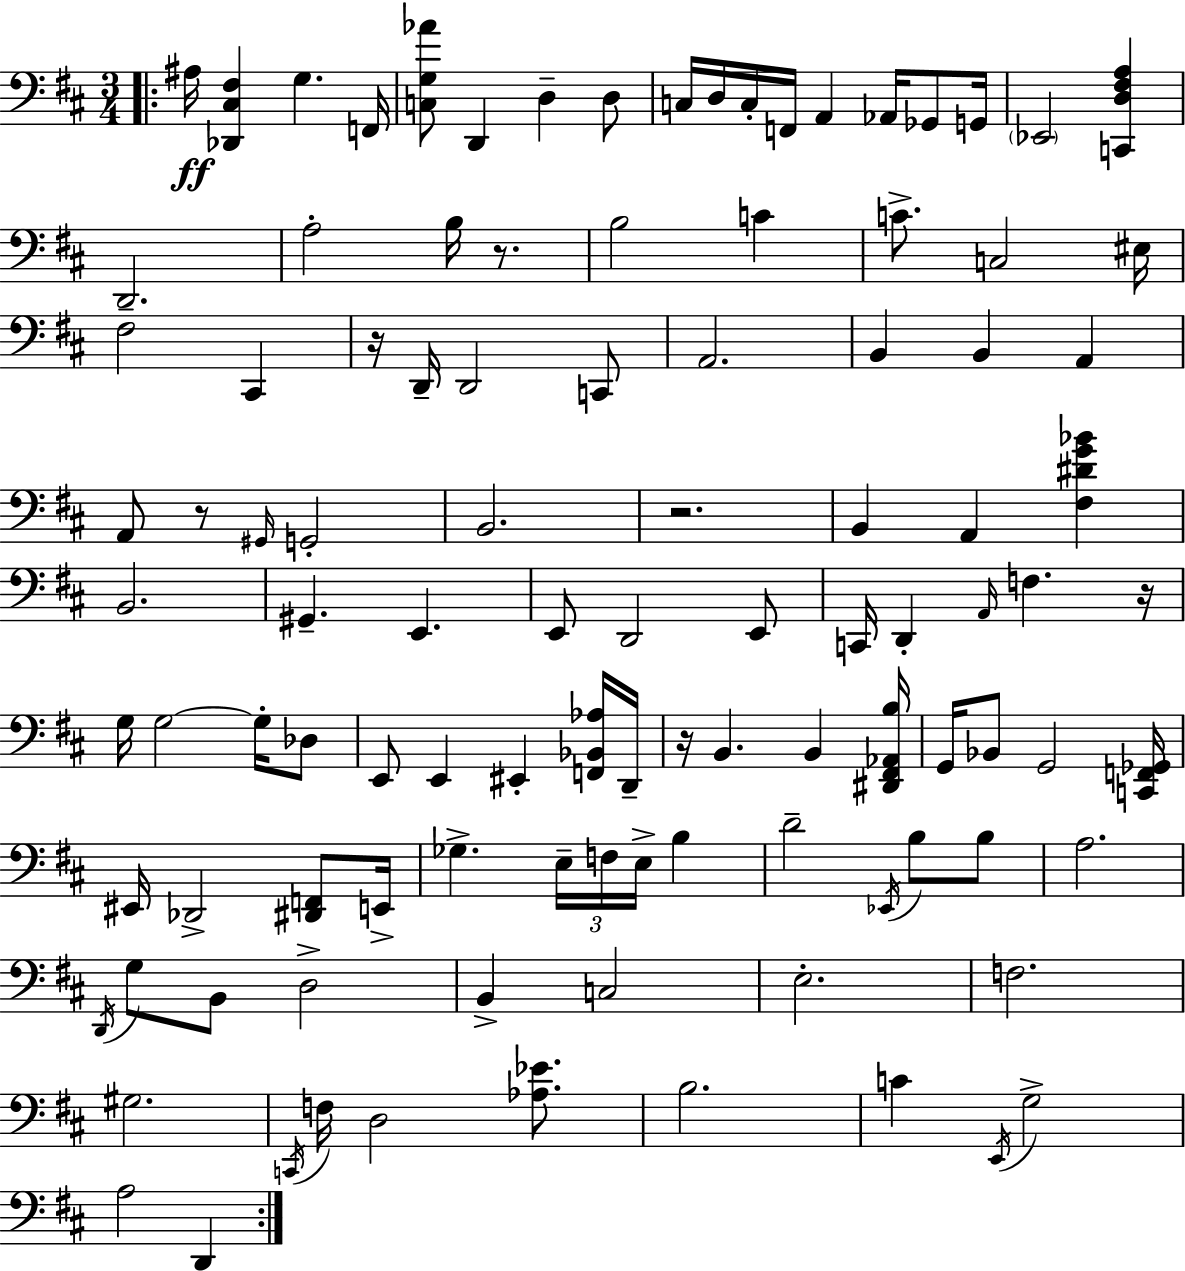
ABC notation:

X:1
T:
M:3/4
L:1/8
K:D clef=bass
|: !ff!^A,/2 [_D,,C,F,]2 G,3 =F,,/2 | [=C,G,_A] D,,2 !tenuto!D,2 D, | =C,/2 D,/2 .=C,/2 =F,,/2 A,,2 _A,,/2 _G,, =G,,/2 | _E,,4 [=C,,D,F,A,]2 |
D,,6 | .A,4 B,/2 z3/2 | B,4 =C2 | !accent!=C3/2 =C,4 ^E,/2 |
!tenuto!F,4 C,,2 | z/2 !tenuto!D,,/2 D,,4 =C,, | A,,6 | B,,2 B,,2 A,,2 |
A,, z {^G,,/2} .=G,,4 | B,,6 | z6 | B,,2 A,,2 [F,^DG_B]2 |
B,,6 | !tenuto!^G,,3 E,,3 | E,, D,,4 E,, | =C,,/2 .D,,2 {A,,/2} =F,3 z/2 |
G,/2 G,4- .G,/2 _D, | E,, E,,2 .^E,,2 [=F,,_B,,_A,]/2 !tenuto!D,,/2 | z/2 B,,3 B,,2 [^D,,F,,_A,,B,]/2 | G,,/2 _B,, G,,4 [=C,,=F,,_G,,]/2 |
^E,,/2 !accent!_D,,4 [^D,,=F,,] !accent!=E,,/2 | !accent!_G,3 (3!tenuto!E,/2 =F,/2 !accent!E,/2 B,2 | !tenuto!D4 {/_E,,/2} B, B, | A,6 |
{/D,,/2} G, B,, !accent!D,4 | !accent!B,,2 =C,4 | .E,6 | =F,6 |
^G,6 | {/=C,,/2} =F,/2 D,4 [_A,_E]3/2 | B,6 | =C2 {/E,,/2} !accent!G,4 |
A,4 D,,2 :|